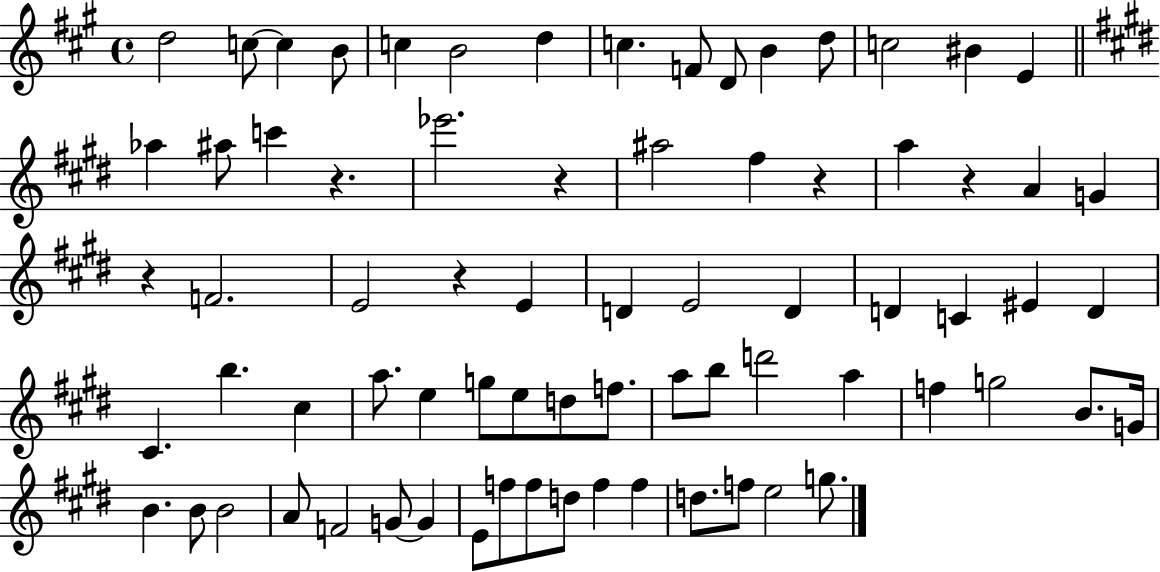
X:1
T:
M:C
L:1/8
K:A
d4 =c- =c2 B | =c2 B4 d2 | =c3 =F D B2 d | =c4 ^B2 E2 ||
K:E
_a2 ^a =c'2 z3 | _e'6 z2 | ^a4 f2 z2 | a2 z2 A2 =G2 |
z2 =F6 | E4 z2 E2 | =D2 E4 =D2 | =D2 =C2 ^E2 =D2 |
C3 b3 c2 | a3/2 e2 =g e =d =f3/2 | a b =d'4 a2 | =f2 =g4 B3/2 =G/2 |
B3 B B4 | A =F4 =G- =G2 | E =f =f =d =f2 =f2 | =d3/2 =f e4 =g3/2 |]